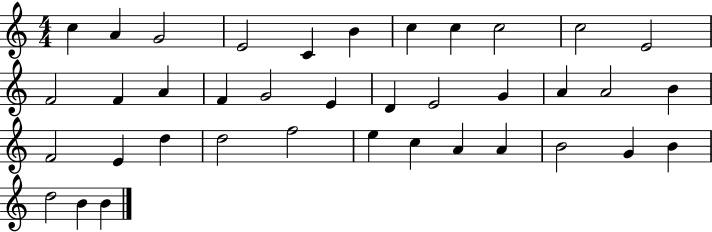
C5/q A4/q G4/h E4/h C4/q B4/q C5/q C5/q C5/h C5/h E4/h F4/h F4/q A4/q F4/q G4/h E4/q D4/q E4/h G4/q A4/q A4/h B4/q F4/h E4/q D5/q D5/h F5/h E5/q C5/q A4/q A4/q B4/h G4/q B4/q D5/h B4/q B4/q